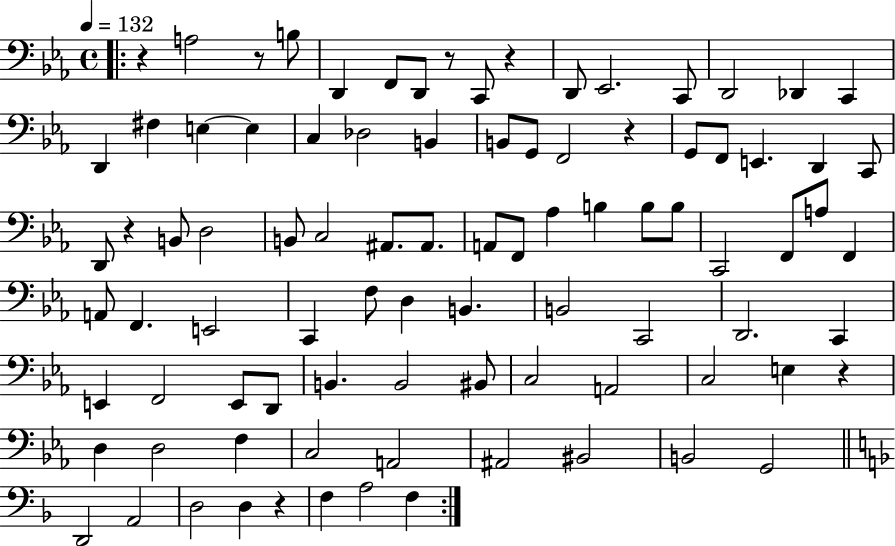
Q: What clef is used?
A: bass